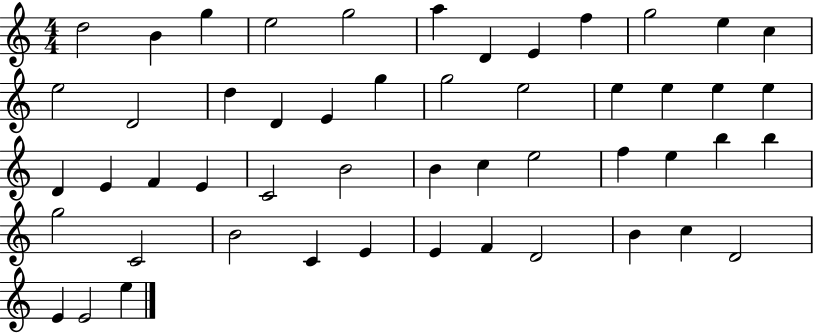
D5/h B4/q G5/q E5/h G5/h A5/q D4/q E4/q F5/q G5/h E5/q C5/q E5/h D4/h D5/q D4/q E4/q G5/q G5/h E5/h E5/q E5/q E5/q E5/q D4/q E4/q F4/q E4/q C4/h B4/h B4/q C5/q E5/h F5/q E5/q B5/q B5/q G5/h C4/h B4/h C4/q E4/q E4/q F4/q D4/h B4/q C5/q D4/h E4/q E4/h E5/q